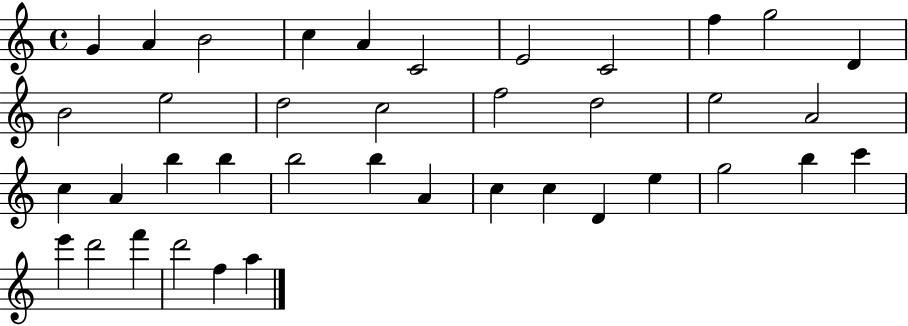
{
  \clef treble
  \time 4/4
  \defaultTimeSignature
  \key c \major
  g'4 a'4 b'2 | c''4 a'4 c'2 | e'2 c'2 | f''4 g''2 d'4 | \break b'2 e''2 | d''2 c''2 | f''2 d''2 | e''2 a'2 | \break c''4 a'4 b''4 b''4 | b''2 b''4 a'4 | c''4 c''4 d'4 e''4 | g''2 b''4 c'''4 | \break e'''4 d'''2 f'''4 | d'''2 f''4 a''4 | \bar "|."
}